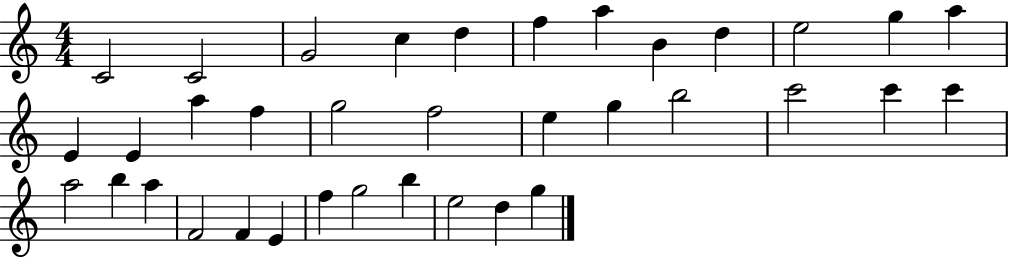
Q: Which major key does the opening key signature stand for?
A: C major